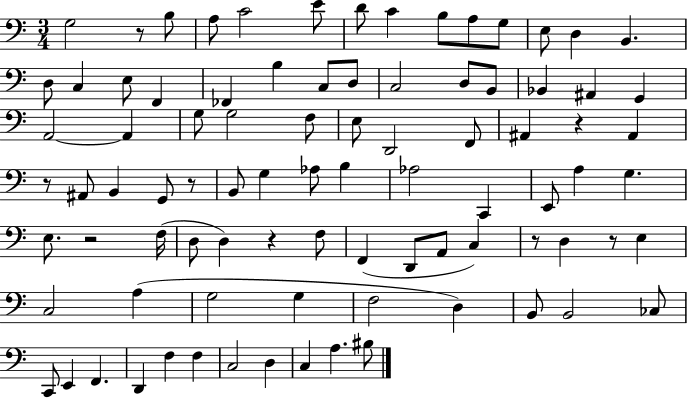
{
  \clef bass
  \numericTimeSignature
  \time 3/4
  \key c \major
  g2 r8 b8 | a8 c'2 e'8 | d'8 c'4 b8 a8 g8 | e8 d4 b,4. | \break d8 c4 e8 f,4 | fes,4 b4 c8 d8 | c2 d8 b,8 | bes,4 ais,4 g,4 | \break a,2~ a,4 | g8 g2 f8 | e8 d,2 f,8 | ais,4 r4 ais,4 | \break r8 ais,8 b,4 g,8 r8 | b,8 g4 aes8 b4 | aes2 c,4 | e,8 a4 g4. | \break e8. r2 f16( | d8 d4) r4 f8 | f,4( d,8 a,8 c4) | r8 d4 r8 e4 | \break c2 a4( | g2 g4 | f2 d4) | b,8 b,2 ces8 | \break c,8 e,4 f,4. | d,4 f4 f4 | c2 d4 | c4 a4. bis8 | \break \bar "|."
}